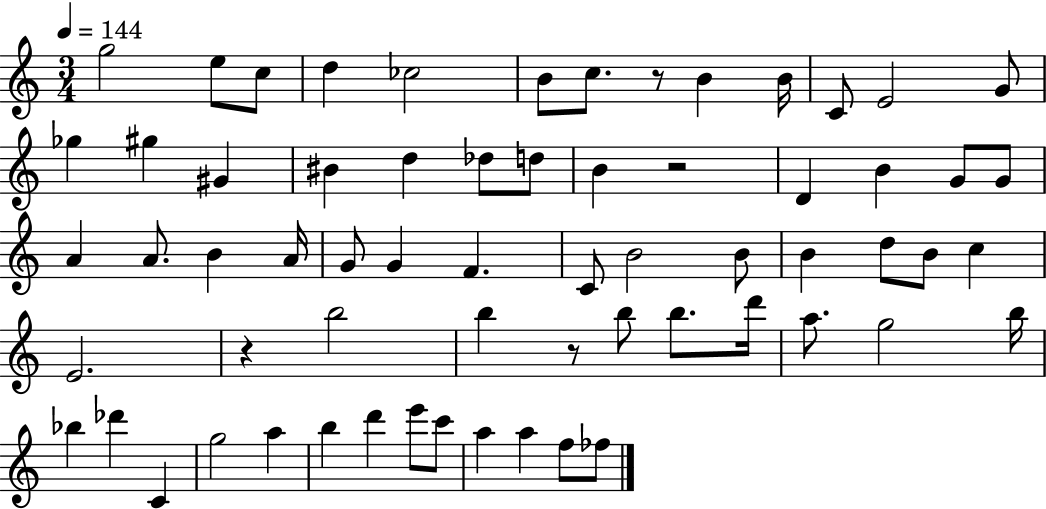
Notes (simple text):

G5/h E5/e C5/e D5/q Cb5/h B4/e C5/e. R/e B4/q B4/s C4/e E4/h G4/e Gb5/q G#5/q G#4/q B#4/q D5/q Db5/e D5/e B4/q R/h D4/q B4/q G4/e G4/e A4/q A4/e. B4/q A4/s G4/e G4/q F4/q. C4/e B4/h B4/e B4/q D5/e B4/e C5/q E4/h. R/q B5/h B5/q R/e B5/e B5/e. D6/s A5/e. G5/h B5/s Bb5/q Db6/q C4/q G5/h A5/q B5/q D6/q E6/e C6/e A5/q A5/q F5/e Fb5/e